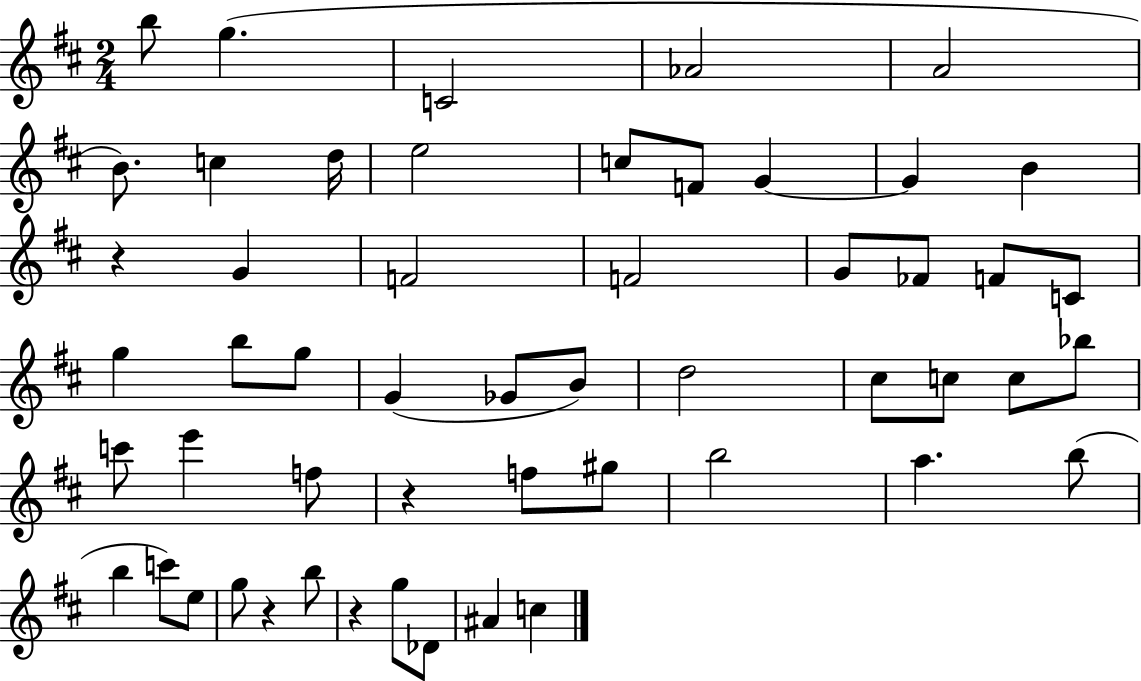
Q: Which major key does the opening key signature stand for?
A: D major